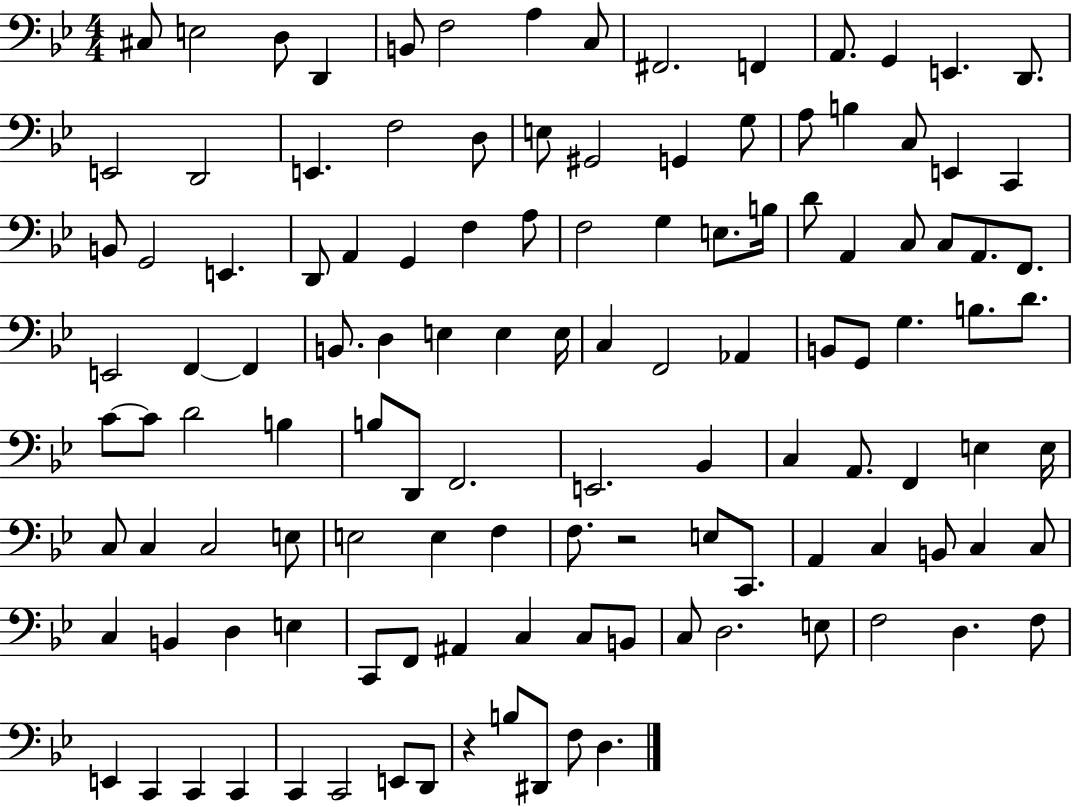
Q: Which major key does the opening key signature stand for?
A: Bb major